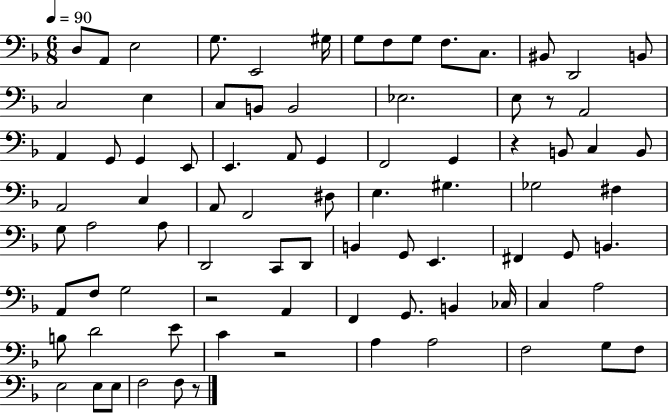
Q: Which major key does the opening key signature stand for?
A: F major